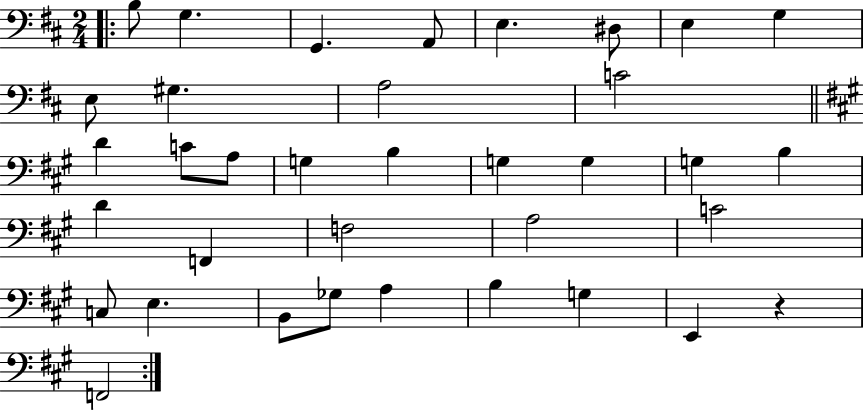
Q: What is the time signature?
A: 2/4